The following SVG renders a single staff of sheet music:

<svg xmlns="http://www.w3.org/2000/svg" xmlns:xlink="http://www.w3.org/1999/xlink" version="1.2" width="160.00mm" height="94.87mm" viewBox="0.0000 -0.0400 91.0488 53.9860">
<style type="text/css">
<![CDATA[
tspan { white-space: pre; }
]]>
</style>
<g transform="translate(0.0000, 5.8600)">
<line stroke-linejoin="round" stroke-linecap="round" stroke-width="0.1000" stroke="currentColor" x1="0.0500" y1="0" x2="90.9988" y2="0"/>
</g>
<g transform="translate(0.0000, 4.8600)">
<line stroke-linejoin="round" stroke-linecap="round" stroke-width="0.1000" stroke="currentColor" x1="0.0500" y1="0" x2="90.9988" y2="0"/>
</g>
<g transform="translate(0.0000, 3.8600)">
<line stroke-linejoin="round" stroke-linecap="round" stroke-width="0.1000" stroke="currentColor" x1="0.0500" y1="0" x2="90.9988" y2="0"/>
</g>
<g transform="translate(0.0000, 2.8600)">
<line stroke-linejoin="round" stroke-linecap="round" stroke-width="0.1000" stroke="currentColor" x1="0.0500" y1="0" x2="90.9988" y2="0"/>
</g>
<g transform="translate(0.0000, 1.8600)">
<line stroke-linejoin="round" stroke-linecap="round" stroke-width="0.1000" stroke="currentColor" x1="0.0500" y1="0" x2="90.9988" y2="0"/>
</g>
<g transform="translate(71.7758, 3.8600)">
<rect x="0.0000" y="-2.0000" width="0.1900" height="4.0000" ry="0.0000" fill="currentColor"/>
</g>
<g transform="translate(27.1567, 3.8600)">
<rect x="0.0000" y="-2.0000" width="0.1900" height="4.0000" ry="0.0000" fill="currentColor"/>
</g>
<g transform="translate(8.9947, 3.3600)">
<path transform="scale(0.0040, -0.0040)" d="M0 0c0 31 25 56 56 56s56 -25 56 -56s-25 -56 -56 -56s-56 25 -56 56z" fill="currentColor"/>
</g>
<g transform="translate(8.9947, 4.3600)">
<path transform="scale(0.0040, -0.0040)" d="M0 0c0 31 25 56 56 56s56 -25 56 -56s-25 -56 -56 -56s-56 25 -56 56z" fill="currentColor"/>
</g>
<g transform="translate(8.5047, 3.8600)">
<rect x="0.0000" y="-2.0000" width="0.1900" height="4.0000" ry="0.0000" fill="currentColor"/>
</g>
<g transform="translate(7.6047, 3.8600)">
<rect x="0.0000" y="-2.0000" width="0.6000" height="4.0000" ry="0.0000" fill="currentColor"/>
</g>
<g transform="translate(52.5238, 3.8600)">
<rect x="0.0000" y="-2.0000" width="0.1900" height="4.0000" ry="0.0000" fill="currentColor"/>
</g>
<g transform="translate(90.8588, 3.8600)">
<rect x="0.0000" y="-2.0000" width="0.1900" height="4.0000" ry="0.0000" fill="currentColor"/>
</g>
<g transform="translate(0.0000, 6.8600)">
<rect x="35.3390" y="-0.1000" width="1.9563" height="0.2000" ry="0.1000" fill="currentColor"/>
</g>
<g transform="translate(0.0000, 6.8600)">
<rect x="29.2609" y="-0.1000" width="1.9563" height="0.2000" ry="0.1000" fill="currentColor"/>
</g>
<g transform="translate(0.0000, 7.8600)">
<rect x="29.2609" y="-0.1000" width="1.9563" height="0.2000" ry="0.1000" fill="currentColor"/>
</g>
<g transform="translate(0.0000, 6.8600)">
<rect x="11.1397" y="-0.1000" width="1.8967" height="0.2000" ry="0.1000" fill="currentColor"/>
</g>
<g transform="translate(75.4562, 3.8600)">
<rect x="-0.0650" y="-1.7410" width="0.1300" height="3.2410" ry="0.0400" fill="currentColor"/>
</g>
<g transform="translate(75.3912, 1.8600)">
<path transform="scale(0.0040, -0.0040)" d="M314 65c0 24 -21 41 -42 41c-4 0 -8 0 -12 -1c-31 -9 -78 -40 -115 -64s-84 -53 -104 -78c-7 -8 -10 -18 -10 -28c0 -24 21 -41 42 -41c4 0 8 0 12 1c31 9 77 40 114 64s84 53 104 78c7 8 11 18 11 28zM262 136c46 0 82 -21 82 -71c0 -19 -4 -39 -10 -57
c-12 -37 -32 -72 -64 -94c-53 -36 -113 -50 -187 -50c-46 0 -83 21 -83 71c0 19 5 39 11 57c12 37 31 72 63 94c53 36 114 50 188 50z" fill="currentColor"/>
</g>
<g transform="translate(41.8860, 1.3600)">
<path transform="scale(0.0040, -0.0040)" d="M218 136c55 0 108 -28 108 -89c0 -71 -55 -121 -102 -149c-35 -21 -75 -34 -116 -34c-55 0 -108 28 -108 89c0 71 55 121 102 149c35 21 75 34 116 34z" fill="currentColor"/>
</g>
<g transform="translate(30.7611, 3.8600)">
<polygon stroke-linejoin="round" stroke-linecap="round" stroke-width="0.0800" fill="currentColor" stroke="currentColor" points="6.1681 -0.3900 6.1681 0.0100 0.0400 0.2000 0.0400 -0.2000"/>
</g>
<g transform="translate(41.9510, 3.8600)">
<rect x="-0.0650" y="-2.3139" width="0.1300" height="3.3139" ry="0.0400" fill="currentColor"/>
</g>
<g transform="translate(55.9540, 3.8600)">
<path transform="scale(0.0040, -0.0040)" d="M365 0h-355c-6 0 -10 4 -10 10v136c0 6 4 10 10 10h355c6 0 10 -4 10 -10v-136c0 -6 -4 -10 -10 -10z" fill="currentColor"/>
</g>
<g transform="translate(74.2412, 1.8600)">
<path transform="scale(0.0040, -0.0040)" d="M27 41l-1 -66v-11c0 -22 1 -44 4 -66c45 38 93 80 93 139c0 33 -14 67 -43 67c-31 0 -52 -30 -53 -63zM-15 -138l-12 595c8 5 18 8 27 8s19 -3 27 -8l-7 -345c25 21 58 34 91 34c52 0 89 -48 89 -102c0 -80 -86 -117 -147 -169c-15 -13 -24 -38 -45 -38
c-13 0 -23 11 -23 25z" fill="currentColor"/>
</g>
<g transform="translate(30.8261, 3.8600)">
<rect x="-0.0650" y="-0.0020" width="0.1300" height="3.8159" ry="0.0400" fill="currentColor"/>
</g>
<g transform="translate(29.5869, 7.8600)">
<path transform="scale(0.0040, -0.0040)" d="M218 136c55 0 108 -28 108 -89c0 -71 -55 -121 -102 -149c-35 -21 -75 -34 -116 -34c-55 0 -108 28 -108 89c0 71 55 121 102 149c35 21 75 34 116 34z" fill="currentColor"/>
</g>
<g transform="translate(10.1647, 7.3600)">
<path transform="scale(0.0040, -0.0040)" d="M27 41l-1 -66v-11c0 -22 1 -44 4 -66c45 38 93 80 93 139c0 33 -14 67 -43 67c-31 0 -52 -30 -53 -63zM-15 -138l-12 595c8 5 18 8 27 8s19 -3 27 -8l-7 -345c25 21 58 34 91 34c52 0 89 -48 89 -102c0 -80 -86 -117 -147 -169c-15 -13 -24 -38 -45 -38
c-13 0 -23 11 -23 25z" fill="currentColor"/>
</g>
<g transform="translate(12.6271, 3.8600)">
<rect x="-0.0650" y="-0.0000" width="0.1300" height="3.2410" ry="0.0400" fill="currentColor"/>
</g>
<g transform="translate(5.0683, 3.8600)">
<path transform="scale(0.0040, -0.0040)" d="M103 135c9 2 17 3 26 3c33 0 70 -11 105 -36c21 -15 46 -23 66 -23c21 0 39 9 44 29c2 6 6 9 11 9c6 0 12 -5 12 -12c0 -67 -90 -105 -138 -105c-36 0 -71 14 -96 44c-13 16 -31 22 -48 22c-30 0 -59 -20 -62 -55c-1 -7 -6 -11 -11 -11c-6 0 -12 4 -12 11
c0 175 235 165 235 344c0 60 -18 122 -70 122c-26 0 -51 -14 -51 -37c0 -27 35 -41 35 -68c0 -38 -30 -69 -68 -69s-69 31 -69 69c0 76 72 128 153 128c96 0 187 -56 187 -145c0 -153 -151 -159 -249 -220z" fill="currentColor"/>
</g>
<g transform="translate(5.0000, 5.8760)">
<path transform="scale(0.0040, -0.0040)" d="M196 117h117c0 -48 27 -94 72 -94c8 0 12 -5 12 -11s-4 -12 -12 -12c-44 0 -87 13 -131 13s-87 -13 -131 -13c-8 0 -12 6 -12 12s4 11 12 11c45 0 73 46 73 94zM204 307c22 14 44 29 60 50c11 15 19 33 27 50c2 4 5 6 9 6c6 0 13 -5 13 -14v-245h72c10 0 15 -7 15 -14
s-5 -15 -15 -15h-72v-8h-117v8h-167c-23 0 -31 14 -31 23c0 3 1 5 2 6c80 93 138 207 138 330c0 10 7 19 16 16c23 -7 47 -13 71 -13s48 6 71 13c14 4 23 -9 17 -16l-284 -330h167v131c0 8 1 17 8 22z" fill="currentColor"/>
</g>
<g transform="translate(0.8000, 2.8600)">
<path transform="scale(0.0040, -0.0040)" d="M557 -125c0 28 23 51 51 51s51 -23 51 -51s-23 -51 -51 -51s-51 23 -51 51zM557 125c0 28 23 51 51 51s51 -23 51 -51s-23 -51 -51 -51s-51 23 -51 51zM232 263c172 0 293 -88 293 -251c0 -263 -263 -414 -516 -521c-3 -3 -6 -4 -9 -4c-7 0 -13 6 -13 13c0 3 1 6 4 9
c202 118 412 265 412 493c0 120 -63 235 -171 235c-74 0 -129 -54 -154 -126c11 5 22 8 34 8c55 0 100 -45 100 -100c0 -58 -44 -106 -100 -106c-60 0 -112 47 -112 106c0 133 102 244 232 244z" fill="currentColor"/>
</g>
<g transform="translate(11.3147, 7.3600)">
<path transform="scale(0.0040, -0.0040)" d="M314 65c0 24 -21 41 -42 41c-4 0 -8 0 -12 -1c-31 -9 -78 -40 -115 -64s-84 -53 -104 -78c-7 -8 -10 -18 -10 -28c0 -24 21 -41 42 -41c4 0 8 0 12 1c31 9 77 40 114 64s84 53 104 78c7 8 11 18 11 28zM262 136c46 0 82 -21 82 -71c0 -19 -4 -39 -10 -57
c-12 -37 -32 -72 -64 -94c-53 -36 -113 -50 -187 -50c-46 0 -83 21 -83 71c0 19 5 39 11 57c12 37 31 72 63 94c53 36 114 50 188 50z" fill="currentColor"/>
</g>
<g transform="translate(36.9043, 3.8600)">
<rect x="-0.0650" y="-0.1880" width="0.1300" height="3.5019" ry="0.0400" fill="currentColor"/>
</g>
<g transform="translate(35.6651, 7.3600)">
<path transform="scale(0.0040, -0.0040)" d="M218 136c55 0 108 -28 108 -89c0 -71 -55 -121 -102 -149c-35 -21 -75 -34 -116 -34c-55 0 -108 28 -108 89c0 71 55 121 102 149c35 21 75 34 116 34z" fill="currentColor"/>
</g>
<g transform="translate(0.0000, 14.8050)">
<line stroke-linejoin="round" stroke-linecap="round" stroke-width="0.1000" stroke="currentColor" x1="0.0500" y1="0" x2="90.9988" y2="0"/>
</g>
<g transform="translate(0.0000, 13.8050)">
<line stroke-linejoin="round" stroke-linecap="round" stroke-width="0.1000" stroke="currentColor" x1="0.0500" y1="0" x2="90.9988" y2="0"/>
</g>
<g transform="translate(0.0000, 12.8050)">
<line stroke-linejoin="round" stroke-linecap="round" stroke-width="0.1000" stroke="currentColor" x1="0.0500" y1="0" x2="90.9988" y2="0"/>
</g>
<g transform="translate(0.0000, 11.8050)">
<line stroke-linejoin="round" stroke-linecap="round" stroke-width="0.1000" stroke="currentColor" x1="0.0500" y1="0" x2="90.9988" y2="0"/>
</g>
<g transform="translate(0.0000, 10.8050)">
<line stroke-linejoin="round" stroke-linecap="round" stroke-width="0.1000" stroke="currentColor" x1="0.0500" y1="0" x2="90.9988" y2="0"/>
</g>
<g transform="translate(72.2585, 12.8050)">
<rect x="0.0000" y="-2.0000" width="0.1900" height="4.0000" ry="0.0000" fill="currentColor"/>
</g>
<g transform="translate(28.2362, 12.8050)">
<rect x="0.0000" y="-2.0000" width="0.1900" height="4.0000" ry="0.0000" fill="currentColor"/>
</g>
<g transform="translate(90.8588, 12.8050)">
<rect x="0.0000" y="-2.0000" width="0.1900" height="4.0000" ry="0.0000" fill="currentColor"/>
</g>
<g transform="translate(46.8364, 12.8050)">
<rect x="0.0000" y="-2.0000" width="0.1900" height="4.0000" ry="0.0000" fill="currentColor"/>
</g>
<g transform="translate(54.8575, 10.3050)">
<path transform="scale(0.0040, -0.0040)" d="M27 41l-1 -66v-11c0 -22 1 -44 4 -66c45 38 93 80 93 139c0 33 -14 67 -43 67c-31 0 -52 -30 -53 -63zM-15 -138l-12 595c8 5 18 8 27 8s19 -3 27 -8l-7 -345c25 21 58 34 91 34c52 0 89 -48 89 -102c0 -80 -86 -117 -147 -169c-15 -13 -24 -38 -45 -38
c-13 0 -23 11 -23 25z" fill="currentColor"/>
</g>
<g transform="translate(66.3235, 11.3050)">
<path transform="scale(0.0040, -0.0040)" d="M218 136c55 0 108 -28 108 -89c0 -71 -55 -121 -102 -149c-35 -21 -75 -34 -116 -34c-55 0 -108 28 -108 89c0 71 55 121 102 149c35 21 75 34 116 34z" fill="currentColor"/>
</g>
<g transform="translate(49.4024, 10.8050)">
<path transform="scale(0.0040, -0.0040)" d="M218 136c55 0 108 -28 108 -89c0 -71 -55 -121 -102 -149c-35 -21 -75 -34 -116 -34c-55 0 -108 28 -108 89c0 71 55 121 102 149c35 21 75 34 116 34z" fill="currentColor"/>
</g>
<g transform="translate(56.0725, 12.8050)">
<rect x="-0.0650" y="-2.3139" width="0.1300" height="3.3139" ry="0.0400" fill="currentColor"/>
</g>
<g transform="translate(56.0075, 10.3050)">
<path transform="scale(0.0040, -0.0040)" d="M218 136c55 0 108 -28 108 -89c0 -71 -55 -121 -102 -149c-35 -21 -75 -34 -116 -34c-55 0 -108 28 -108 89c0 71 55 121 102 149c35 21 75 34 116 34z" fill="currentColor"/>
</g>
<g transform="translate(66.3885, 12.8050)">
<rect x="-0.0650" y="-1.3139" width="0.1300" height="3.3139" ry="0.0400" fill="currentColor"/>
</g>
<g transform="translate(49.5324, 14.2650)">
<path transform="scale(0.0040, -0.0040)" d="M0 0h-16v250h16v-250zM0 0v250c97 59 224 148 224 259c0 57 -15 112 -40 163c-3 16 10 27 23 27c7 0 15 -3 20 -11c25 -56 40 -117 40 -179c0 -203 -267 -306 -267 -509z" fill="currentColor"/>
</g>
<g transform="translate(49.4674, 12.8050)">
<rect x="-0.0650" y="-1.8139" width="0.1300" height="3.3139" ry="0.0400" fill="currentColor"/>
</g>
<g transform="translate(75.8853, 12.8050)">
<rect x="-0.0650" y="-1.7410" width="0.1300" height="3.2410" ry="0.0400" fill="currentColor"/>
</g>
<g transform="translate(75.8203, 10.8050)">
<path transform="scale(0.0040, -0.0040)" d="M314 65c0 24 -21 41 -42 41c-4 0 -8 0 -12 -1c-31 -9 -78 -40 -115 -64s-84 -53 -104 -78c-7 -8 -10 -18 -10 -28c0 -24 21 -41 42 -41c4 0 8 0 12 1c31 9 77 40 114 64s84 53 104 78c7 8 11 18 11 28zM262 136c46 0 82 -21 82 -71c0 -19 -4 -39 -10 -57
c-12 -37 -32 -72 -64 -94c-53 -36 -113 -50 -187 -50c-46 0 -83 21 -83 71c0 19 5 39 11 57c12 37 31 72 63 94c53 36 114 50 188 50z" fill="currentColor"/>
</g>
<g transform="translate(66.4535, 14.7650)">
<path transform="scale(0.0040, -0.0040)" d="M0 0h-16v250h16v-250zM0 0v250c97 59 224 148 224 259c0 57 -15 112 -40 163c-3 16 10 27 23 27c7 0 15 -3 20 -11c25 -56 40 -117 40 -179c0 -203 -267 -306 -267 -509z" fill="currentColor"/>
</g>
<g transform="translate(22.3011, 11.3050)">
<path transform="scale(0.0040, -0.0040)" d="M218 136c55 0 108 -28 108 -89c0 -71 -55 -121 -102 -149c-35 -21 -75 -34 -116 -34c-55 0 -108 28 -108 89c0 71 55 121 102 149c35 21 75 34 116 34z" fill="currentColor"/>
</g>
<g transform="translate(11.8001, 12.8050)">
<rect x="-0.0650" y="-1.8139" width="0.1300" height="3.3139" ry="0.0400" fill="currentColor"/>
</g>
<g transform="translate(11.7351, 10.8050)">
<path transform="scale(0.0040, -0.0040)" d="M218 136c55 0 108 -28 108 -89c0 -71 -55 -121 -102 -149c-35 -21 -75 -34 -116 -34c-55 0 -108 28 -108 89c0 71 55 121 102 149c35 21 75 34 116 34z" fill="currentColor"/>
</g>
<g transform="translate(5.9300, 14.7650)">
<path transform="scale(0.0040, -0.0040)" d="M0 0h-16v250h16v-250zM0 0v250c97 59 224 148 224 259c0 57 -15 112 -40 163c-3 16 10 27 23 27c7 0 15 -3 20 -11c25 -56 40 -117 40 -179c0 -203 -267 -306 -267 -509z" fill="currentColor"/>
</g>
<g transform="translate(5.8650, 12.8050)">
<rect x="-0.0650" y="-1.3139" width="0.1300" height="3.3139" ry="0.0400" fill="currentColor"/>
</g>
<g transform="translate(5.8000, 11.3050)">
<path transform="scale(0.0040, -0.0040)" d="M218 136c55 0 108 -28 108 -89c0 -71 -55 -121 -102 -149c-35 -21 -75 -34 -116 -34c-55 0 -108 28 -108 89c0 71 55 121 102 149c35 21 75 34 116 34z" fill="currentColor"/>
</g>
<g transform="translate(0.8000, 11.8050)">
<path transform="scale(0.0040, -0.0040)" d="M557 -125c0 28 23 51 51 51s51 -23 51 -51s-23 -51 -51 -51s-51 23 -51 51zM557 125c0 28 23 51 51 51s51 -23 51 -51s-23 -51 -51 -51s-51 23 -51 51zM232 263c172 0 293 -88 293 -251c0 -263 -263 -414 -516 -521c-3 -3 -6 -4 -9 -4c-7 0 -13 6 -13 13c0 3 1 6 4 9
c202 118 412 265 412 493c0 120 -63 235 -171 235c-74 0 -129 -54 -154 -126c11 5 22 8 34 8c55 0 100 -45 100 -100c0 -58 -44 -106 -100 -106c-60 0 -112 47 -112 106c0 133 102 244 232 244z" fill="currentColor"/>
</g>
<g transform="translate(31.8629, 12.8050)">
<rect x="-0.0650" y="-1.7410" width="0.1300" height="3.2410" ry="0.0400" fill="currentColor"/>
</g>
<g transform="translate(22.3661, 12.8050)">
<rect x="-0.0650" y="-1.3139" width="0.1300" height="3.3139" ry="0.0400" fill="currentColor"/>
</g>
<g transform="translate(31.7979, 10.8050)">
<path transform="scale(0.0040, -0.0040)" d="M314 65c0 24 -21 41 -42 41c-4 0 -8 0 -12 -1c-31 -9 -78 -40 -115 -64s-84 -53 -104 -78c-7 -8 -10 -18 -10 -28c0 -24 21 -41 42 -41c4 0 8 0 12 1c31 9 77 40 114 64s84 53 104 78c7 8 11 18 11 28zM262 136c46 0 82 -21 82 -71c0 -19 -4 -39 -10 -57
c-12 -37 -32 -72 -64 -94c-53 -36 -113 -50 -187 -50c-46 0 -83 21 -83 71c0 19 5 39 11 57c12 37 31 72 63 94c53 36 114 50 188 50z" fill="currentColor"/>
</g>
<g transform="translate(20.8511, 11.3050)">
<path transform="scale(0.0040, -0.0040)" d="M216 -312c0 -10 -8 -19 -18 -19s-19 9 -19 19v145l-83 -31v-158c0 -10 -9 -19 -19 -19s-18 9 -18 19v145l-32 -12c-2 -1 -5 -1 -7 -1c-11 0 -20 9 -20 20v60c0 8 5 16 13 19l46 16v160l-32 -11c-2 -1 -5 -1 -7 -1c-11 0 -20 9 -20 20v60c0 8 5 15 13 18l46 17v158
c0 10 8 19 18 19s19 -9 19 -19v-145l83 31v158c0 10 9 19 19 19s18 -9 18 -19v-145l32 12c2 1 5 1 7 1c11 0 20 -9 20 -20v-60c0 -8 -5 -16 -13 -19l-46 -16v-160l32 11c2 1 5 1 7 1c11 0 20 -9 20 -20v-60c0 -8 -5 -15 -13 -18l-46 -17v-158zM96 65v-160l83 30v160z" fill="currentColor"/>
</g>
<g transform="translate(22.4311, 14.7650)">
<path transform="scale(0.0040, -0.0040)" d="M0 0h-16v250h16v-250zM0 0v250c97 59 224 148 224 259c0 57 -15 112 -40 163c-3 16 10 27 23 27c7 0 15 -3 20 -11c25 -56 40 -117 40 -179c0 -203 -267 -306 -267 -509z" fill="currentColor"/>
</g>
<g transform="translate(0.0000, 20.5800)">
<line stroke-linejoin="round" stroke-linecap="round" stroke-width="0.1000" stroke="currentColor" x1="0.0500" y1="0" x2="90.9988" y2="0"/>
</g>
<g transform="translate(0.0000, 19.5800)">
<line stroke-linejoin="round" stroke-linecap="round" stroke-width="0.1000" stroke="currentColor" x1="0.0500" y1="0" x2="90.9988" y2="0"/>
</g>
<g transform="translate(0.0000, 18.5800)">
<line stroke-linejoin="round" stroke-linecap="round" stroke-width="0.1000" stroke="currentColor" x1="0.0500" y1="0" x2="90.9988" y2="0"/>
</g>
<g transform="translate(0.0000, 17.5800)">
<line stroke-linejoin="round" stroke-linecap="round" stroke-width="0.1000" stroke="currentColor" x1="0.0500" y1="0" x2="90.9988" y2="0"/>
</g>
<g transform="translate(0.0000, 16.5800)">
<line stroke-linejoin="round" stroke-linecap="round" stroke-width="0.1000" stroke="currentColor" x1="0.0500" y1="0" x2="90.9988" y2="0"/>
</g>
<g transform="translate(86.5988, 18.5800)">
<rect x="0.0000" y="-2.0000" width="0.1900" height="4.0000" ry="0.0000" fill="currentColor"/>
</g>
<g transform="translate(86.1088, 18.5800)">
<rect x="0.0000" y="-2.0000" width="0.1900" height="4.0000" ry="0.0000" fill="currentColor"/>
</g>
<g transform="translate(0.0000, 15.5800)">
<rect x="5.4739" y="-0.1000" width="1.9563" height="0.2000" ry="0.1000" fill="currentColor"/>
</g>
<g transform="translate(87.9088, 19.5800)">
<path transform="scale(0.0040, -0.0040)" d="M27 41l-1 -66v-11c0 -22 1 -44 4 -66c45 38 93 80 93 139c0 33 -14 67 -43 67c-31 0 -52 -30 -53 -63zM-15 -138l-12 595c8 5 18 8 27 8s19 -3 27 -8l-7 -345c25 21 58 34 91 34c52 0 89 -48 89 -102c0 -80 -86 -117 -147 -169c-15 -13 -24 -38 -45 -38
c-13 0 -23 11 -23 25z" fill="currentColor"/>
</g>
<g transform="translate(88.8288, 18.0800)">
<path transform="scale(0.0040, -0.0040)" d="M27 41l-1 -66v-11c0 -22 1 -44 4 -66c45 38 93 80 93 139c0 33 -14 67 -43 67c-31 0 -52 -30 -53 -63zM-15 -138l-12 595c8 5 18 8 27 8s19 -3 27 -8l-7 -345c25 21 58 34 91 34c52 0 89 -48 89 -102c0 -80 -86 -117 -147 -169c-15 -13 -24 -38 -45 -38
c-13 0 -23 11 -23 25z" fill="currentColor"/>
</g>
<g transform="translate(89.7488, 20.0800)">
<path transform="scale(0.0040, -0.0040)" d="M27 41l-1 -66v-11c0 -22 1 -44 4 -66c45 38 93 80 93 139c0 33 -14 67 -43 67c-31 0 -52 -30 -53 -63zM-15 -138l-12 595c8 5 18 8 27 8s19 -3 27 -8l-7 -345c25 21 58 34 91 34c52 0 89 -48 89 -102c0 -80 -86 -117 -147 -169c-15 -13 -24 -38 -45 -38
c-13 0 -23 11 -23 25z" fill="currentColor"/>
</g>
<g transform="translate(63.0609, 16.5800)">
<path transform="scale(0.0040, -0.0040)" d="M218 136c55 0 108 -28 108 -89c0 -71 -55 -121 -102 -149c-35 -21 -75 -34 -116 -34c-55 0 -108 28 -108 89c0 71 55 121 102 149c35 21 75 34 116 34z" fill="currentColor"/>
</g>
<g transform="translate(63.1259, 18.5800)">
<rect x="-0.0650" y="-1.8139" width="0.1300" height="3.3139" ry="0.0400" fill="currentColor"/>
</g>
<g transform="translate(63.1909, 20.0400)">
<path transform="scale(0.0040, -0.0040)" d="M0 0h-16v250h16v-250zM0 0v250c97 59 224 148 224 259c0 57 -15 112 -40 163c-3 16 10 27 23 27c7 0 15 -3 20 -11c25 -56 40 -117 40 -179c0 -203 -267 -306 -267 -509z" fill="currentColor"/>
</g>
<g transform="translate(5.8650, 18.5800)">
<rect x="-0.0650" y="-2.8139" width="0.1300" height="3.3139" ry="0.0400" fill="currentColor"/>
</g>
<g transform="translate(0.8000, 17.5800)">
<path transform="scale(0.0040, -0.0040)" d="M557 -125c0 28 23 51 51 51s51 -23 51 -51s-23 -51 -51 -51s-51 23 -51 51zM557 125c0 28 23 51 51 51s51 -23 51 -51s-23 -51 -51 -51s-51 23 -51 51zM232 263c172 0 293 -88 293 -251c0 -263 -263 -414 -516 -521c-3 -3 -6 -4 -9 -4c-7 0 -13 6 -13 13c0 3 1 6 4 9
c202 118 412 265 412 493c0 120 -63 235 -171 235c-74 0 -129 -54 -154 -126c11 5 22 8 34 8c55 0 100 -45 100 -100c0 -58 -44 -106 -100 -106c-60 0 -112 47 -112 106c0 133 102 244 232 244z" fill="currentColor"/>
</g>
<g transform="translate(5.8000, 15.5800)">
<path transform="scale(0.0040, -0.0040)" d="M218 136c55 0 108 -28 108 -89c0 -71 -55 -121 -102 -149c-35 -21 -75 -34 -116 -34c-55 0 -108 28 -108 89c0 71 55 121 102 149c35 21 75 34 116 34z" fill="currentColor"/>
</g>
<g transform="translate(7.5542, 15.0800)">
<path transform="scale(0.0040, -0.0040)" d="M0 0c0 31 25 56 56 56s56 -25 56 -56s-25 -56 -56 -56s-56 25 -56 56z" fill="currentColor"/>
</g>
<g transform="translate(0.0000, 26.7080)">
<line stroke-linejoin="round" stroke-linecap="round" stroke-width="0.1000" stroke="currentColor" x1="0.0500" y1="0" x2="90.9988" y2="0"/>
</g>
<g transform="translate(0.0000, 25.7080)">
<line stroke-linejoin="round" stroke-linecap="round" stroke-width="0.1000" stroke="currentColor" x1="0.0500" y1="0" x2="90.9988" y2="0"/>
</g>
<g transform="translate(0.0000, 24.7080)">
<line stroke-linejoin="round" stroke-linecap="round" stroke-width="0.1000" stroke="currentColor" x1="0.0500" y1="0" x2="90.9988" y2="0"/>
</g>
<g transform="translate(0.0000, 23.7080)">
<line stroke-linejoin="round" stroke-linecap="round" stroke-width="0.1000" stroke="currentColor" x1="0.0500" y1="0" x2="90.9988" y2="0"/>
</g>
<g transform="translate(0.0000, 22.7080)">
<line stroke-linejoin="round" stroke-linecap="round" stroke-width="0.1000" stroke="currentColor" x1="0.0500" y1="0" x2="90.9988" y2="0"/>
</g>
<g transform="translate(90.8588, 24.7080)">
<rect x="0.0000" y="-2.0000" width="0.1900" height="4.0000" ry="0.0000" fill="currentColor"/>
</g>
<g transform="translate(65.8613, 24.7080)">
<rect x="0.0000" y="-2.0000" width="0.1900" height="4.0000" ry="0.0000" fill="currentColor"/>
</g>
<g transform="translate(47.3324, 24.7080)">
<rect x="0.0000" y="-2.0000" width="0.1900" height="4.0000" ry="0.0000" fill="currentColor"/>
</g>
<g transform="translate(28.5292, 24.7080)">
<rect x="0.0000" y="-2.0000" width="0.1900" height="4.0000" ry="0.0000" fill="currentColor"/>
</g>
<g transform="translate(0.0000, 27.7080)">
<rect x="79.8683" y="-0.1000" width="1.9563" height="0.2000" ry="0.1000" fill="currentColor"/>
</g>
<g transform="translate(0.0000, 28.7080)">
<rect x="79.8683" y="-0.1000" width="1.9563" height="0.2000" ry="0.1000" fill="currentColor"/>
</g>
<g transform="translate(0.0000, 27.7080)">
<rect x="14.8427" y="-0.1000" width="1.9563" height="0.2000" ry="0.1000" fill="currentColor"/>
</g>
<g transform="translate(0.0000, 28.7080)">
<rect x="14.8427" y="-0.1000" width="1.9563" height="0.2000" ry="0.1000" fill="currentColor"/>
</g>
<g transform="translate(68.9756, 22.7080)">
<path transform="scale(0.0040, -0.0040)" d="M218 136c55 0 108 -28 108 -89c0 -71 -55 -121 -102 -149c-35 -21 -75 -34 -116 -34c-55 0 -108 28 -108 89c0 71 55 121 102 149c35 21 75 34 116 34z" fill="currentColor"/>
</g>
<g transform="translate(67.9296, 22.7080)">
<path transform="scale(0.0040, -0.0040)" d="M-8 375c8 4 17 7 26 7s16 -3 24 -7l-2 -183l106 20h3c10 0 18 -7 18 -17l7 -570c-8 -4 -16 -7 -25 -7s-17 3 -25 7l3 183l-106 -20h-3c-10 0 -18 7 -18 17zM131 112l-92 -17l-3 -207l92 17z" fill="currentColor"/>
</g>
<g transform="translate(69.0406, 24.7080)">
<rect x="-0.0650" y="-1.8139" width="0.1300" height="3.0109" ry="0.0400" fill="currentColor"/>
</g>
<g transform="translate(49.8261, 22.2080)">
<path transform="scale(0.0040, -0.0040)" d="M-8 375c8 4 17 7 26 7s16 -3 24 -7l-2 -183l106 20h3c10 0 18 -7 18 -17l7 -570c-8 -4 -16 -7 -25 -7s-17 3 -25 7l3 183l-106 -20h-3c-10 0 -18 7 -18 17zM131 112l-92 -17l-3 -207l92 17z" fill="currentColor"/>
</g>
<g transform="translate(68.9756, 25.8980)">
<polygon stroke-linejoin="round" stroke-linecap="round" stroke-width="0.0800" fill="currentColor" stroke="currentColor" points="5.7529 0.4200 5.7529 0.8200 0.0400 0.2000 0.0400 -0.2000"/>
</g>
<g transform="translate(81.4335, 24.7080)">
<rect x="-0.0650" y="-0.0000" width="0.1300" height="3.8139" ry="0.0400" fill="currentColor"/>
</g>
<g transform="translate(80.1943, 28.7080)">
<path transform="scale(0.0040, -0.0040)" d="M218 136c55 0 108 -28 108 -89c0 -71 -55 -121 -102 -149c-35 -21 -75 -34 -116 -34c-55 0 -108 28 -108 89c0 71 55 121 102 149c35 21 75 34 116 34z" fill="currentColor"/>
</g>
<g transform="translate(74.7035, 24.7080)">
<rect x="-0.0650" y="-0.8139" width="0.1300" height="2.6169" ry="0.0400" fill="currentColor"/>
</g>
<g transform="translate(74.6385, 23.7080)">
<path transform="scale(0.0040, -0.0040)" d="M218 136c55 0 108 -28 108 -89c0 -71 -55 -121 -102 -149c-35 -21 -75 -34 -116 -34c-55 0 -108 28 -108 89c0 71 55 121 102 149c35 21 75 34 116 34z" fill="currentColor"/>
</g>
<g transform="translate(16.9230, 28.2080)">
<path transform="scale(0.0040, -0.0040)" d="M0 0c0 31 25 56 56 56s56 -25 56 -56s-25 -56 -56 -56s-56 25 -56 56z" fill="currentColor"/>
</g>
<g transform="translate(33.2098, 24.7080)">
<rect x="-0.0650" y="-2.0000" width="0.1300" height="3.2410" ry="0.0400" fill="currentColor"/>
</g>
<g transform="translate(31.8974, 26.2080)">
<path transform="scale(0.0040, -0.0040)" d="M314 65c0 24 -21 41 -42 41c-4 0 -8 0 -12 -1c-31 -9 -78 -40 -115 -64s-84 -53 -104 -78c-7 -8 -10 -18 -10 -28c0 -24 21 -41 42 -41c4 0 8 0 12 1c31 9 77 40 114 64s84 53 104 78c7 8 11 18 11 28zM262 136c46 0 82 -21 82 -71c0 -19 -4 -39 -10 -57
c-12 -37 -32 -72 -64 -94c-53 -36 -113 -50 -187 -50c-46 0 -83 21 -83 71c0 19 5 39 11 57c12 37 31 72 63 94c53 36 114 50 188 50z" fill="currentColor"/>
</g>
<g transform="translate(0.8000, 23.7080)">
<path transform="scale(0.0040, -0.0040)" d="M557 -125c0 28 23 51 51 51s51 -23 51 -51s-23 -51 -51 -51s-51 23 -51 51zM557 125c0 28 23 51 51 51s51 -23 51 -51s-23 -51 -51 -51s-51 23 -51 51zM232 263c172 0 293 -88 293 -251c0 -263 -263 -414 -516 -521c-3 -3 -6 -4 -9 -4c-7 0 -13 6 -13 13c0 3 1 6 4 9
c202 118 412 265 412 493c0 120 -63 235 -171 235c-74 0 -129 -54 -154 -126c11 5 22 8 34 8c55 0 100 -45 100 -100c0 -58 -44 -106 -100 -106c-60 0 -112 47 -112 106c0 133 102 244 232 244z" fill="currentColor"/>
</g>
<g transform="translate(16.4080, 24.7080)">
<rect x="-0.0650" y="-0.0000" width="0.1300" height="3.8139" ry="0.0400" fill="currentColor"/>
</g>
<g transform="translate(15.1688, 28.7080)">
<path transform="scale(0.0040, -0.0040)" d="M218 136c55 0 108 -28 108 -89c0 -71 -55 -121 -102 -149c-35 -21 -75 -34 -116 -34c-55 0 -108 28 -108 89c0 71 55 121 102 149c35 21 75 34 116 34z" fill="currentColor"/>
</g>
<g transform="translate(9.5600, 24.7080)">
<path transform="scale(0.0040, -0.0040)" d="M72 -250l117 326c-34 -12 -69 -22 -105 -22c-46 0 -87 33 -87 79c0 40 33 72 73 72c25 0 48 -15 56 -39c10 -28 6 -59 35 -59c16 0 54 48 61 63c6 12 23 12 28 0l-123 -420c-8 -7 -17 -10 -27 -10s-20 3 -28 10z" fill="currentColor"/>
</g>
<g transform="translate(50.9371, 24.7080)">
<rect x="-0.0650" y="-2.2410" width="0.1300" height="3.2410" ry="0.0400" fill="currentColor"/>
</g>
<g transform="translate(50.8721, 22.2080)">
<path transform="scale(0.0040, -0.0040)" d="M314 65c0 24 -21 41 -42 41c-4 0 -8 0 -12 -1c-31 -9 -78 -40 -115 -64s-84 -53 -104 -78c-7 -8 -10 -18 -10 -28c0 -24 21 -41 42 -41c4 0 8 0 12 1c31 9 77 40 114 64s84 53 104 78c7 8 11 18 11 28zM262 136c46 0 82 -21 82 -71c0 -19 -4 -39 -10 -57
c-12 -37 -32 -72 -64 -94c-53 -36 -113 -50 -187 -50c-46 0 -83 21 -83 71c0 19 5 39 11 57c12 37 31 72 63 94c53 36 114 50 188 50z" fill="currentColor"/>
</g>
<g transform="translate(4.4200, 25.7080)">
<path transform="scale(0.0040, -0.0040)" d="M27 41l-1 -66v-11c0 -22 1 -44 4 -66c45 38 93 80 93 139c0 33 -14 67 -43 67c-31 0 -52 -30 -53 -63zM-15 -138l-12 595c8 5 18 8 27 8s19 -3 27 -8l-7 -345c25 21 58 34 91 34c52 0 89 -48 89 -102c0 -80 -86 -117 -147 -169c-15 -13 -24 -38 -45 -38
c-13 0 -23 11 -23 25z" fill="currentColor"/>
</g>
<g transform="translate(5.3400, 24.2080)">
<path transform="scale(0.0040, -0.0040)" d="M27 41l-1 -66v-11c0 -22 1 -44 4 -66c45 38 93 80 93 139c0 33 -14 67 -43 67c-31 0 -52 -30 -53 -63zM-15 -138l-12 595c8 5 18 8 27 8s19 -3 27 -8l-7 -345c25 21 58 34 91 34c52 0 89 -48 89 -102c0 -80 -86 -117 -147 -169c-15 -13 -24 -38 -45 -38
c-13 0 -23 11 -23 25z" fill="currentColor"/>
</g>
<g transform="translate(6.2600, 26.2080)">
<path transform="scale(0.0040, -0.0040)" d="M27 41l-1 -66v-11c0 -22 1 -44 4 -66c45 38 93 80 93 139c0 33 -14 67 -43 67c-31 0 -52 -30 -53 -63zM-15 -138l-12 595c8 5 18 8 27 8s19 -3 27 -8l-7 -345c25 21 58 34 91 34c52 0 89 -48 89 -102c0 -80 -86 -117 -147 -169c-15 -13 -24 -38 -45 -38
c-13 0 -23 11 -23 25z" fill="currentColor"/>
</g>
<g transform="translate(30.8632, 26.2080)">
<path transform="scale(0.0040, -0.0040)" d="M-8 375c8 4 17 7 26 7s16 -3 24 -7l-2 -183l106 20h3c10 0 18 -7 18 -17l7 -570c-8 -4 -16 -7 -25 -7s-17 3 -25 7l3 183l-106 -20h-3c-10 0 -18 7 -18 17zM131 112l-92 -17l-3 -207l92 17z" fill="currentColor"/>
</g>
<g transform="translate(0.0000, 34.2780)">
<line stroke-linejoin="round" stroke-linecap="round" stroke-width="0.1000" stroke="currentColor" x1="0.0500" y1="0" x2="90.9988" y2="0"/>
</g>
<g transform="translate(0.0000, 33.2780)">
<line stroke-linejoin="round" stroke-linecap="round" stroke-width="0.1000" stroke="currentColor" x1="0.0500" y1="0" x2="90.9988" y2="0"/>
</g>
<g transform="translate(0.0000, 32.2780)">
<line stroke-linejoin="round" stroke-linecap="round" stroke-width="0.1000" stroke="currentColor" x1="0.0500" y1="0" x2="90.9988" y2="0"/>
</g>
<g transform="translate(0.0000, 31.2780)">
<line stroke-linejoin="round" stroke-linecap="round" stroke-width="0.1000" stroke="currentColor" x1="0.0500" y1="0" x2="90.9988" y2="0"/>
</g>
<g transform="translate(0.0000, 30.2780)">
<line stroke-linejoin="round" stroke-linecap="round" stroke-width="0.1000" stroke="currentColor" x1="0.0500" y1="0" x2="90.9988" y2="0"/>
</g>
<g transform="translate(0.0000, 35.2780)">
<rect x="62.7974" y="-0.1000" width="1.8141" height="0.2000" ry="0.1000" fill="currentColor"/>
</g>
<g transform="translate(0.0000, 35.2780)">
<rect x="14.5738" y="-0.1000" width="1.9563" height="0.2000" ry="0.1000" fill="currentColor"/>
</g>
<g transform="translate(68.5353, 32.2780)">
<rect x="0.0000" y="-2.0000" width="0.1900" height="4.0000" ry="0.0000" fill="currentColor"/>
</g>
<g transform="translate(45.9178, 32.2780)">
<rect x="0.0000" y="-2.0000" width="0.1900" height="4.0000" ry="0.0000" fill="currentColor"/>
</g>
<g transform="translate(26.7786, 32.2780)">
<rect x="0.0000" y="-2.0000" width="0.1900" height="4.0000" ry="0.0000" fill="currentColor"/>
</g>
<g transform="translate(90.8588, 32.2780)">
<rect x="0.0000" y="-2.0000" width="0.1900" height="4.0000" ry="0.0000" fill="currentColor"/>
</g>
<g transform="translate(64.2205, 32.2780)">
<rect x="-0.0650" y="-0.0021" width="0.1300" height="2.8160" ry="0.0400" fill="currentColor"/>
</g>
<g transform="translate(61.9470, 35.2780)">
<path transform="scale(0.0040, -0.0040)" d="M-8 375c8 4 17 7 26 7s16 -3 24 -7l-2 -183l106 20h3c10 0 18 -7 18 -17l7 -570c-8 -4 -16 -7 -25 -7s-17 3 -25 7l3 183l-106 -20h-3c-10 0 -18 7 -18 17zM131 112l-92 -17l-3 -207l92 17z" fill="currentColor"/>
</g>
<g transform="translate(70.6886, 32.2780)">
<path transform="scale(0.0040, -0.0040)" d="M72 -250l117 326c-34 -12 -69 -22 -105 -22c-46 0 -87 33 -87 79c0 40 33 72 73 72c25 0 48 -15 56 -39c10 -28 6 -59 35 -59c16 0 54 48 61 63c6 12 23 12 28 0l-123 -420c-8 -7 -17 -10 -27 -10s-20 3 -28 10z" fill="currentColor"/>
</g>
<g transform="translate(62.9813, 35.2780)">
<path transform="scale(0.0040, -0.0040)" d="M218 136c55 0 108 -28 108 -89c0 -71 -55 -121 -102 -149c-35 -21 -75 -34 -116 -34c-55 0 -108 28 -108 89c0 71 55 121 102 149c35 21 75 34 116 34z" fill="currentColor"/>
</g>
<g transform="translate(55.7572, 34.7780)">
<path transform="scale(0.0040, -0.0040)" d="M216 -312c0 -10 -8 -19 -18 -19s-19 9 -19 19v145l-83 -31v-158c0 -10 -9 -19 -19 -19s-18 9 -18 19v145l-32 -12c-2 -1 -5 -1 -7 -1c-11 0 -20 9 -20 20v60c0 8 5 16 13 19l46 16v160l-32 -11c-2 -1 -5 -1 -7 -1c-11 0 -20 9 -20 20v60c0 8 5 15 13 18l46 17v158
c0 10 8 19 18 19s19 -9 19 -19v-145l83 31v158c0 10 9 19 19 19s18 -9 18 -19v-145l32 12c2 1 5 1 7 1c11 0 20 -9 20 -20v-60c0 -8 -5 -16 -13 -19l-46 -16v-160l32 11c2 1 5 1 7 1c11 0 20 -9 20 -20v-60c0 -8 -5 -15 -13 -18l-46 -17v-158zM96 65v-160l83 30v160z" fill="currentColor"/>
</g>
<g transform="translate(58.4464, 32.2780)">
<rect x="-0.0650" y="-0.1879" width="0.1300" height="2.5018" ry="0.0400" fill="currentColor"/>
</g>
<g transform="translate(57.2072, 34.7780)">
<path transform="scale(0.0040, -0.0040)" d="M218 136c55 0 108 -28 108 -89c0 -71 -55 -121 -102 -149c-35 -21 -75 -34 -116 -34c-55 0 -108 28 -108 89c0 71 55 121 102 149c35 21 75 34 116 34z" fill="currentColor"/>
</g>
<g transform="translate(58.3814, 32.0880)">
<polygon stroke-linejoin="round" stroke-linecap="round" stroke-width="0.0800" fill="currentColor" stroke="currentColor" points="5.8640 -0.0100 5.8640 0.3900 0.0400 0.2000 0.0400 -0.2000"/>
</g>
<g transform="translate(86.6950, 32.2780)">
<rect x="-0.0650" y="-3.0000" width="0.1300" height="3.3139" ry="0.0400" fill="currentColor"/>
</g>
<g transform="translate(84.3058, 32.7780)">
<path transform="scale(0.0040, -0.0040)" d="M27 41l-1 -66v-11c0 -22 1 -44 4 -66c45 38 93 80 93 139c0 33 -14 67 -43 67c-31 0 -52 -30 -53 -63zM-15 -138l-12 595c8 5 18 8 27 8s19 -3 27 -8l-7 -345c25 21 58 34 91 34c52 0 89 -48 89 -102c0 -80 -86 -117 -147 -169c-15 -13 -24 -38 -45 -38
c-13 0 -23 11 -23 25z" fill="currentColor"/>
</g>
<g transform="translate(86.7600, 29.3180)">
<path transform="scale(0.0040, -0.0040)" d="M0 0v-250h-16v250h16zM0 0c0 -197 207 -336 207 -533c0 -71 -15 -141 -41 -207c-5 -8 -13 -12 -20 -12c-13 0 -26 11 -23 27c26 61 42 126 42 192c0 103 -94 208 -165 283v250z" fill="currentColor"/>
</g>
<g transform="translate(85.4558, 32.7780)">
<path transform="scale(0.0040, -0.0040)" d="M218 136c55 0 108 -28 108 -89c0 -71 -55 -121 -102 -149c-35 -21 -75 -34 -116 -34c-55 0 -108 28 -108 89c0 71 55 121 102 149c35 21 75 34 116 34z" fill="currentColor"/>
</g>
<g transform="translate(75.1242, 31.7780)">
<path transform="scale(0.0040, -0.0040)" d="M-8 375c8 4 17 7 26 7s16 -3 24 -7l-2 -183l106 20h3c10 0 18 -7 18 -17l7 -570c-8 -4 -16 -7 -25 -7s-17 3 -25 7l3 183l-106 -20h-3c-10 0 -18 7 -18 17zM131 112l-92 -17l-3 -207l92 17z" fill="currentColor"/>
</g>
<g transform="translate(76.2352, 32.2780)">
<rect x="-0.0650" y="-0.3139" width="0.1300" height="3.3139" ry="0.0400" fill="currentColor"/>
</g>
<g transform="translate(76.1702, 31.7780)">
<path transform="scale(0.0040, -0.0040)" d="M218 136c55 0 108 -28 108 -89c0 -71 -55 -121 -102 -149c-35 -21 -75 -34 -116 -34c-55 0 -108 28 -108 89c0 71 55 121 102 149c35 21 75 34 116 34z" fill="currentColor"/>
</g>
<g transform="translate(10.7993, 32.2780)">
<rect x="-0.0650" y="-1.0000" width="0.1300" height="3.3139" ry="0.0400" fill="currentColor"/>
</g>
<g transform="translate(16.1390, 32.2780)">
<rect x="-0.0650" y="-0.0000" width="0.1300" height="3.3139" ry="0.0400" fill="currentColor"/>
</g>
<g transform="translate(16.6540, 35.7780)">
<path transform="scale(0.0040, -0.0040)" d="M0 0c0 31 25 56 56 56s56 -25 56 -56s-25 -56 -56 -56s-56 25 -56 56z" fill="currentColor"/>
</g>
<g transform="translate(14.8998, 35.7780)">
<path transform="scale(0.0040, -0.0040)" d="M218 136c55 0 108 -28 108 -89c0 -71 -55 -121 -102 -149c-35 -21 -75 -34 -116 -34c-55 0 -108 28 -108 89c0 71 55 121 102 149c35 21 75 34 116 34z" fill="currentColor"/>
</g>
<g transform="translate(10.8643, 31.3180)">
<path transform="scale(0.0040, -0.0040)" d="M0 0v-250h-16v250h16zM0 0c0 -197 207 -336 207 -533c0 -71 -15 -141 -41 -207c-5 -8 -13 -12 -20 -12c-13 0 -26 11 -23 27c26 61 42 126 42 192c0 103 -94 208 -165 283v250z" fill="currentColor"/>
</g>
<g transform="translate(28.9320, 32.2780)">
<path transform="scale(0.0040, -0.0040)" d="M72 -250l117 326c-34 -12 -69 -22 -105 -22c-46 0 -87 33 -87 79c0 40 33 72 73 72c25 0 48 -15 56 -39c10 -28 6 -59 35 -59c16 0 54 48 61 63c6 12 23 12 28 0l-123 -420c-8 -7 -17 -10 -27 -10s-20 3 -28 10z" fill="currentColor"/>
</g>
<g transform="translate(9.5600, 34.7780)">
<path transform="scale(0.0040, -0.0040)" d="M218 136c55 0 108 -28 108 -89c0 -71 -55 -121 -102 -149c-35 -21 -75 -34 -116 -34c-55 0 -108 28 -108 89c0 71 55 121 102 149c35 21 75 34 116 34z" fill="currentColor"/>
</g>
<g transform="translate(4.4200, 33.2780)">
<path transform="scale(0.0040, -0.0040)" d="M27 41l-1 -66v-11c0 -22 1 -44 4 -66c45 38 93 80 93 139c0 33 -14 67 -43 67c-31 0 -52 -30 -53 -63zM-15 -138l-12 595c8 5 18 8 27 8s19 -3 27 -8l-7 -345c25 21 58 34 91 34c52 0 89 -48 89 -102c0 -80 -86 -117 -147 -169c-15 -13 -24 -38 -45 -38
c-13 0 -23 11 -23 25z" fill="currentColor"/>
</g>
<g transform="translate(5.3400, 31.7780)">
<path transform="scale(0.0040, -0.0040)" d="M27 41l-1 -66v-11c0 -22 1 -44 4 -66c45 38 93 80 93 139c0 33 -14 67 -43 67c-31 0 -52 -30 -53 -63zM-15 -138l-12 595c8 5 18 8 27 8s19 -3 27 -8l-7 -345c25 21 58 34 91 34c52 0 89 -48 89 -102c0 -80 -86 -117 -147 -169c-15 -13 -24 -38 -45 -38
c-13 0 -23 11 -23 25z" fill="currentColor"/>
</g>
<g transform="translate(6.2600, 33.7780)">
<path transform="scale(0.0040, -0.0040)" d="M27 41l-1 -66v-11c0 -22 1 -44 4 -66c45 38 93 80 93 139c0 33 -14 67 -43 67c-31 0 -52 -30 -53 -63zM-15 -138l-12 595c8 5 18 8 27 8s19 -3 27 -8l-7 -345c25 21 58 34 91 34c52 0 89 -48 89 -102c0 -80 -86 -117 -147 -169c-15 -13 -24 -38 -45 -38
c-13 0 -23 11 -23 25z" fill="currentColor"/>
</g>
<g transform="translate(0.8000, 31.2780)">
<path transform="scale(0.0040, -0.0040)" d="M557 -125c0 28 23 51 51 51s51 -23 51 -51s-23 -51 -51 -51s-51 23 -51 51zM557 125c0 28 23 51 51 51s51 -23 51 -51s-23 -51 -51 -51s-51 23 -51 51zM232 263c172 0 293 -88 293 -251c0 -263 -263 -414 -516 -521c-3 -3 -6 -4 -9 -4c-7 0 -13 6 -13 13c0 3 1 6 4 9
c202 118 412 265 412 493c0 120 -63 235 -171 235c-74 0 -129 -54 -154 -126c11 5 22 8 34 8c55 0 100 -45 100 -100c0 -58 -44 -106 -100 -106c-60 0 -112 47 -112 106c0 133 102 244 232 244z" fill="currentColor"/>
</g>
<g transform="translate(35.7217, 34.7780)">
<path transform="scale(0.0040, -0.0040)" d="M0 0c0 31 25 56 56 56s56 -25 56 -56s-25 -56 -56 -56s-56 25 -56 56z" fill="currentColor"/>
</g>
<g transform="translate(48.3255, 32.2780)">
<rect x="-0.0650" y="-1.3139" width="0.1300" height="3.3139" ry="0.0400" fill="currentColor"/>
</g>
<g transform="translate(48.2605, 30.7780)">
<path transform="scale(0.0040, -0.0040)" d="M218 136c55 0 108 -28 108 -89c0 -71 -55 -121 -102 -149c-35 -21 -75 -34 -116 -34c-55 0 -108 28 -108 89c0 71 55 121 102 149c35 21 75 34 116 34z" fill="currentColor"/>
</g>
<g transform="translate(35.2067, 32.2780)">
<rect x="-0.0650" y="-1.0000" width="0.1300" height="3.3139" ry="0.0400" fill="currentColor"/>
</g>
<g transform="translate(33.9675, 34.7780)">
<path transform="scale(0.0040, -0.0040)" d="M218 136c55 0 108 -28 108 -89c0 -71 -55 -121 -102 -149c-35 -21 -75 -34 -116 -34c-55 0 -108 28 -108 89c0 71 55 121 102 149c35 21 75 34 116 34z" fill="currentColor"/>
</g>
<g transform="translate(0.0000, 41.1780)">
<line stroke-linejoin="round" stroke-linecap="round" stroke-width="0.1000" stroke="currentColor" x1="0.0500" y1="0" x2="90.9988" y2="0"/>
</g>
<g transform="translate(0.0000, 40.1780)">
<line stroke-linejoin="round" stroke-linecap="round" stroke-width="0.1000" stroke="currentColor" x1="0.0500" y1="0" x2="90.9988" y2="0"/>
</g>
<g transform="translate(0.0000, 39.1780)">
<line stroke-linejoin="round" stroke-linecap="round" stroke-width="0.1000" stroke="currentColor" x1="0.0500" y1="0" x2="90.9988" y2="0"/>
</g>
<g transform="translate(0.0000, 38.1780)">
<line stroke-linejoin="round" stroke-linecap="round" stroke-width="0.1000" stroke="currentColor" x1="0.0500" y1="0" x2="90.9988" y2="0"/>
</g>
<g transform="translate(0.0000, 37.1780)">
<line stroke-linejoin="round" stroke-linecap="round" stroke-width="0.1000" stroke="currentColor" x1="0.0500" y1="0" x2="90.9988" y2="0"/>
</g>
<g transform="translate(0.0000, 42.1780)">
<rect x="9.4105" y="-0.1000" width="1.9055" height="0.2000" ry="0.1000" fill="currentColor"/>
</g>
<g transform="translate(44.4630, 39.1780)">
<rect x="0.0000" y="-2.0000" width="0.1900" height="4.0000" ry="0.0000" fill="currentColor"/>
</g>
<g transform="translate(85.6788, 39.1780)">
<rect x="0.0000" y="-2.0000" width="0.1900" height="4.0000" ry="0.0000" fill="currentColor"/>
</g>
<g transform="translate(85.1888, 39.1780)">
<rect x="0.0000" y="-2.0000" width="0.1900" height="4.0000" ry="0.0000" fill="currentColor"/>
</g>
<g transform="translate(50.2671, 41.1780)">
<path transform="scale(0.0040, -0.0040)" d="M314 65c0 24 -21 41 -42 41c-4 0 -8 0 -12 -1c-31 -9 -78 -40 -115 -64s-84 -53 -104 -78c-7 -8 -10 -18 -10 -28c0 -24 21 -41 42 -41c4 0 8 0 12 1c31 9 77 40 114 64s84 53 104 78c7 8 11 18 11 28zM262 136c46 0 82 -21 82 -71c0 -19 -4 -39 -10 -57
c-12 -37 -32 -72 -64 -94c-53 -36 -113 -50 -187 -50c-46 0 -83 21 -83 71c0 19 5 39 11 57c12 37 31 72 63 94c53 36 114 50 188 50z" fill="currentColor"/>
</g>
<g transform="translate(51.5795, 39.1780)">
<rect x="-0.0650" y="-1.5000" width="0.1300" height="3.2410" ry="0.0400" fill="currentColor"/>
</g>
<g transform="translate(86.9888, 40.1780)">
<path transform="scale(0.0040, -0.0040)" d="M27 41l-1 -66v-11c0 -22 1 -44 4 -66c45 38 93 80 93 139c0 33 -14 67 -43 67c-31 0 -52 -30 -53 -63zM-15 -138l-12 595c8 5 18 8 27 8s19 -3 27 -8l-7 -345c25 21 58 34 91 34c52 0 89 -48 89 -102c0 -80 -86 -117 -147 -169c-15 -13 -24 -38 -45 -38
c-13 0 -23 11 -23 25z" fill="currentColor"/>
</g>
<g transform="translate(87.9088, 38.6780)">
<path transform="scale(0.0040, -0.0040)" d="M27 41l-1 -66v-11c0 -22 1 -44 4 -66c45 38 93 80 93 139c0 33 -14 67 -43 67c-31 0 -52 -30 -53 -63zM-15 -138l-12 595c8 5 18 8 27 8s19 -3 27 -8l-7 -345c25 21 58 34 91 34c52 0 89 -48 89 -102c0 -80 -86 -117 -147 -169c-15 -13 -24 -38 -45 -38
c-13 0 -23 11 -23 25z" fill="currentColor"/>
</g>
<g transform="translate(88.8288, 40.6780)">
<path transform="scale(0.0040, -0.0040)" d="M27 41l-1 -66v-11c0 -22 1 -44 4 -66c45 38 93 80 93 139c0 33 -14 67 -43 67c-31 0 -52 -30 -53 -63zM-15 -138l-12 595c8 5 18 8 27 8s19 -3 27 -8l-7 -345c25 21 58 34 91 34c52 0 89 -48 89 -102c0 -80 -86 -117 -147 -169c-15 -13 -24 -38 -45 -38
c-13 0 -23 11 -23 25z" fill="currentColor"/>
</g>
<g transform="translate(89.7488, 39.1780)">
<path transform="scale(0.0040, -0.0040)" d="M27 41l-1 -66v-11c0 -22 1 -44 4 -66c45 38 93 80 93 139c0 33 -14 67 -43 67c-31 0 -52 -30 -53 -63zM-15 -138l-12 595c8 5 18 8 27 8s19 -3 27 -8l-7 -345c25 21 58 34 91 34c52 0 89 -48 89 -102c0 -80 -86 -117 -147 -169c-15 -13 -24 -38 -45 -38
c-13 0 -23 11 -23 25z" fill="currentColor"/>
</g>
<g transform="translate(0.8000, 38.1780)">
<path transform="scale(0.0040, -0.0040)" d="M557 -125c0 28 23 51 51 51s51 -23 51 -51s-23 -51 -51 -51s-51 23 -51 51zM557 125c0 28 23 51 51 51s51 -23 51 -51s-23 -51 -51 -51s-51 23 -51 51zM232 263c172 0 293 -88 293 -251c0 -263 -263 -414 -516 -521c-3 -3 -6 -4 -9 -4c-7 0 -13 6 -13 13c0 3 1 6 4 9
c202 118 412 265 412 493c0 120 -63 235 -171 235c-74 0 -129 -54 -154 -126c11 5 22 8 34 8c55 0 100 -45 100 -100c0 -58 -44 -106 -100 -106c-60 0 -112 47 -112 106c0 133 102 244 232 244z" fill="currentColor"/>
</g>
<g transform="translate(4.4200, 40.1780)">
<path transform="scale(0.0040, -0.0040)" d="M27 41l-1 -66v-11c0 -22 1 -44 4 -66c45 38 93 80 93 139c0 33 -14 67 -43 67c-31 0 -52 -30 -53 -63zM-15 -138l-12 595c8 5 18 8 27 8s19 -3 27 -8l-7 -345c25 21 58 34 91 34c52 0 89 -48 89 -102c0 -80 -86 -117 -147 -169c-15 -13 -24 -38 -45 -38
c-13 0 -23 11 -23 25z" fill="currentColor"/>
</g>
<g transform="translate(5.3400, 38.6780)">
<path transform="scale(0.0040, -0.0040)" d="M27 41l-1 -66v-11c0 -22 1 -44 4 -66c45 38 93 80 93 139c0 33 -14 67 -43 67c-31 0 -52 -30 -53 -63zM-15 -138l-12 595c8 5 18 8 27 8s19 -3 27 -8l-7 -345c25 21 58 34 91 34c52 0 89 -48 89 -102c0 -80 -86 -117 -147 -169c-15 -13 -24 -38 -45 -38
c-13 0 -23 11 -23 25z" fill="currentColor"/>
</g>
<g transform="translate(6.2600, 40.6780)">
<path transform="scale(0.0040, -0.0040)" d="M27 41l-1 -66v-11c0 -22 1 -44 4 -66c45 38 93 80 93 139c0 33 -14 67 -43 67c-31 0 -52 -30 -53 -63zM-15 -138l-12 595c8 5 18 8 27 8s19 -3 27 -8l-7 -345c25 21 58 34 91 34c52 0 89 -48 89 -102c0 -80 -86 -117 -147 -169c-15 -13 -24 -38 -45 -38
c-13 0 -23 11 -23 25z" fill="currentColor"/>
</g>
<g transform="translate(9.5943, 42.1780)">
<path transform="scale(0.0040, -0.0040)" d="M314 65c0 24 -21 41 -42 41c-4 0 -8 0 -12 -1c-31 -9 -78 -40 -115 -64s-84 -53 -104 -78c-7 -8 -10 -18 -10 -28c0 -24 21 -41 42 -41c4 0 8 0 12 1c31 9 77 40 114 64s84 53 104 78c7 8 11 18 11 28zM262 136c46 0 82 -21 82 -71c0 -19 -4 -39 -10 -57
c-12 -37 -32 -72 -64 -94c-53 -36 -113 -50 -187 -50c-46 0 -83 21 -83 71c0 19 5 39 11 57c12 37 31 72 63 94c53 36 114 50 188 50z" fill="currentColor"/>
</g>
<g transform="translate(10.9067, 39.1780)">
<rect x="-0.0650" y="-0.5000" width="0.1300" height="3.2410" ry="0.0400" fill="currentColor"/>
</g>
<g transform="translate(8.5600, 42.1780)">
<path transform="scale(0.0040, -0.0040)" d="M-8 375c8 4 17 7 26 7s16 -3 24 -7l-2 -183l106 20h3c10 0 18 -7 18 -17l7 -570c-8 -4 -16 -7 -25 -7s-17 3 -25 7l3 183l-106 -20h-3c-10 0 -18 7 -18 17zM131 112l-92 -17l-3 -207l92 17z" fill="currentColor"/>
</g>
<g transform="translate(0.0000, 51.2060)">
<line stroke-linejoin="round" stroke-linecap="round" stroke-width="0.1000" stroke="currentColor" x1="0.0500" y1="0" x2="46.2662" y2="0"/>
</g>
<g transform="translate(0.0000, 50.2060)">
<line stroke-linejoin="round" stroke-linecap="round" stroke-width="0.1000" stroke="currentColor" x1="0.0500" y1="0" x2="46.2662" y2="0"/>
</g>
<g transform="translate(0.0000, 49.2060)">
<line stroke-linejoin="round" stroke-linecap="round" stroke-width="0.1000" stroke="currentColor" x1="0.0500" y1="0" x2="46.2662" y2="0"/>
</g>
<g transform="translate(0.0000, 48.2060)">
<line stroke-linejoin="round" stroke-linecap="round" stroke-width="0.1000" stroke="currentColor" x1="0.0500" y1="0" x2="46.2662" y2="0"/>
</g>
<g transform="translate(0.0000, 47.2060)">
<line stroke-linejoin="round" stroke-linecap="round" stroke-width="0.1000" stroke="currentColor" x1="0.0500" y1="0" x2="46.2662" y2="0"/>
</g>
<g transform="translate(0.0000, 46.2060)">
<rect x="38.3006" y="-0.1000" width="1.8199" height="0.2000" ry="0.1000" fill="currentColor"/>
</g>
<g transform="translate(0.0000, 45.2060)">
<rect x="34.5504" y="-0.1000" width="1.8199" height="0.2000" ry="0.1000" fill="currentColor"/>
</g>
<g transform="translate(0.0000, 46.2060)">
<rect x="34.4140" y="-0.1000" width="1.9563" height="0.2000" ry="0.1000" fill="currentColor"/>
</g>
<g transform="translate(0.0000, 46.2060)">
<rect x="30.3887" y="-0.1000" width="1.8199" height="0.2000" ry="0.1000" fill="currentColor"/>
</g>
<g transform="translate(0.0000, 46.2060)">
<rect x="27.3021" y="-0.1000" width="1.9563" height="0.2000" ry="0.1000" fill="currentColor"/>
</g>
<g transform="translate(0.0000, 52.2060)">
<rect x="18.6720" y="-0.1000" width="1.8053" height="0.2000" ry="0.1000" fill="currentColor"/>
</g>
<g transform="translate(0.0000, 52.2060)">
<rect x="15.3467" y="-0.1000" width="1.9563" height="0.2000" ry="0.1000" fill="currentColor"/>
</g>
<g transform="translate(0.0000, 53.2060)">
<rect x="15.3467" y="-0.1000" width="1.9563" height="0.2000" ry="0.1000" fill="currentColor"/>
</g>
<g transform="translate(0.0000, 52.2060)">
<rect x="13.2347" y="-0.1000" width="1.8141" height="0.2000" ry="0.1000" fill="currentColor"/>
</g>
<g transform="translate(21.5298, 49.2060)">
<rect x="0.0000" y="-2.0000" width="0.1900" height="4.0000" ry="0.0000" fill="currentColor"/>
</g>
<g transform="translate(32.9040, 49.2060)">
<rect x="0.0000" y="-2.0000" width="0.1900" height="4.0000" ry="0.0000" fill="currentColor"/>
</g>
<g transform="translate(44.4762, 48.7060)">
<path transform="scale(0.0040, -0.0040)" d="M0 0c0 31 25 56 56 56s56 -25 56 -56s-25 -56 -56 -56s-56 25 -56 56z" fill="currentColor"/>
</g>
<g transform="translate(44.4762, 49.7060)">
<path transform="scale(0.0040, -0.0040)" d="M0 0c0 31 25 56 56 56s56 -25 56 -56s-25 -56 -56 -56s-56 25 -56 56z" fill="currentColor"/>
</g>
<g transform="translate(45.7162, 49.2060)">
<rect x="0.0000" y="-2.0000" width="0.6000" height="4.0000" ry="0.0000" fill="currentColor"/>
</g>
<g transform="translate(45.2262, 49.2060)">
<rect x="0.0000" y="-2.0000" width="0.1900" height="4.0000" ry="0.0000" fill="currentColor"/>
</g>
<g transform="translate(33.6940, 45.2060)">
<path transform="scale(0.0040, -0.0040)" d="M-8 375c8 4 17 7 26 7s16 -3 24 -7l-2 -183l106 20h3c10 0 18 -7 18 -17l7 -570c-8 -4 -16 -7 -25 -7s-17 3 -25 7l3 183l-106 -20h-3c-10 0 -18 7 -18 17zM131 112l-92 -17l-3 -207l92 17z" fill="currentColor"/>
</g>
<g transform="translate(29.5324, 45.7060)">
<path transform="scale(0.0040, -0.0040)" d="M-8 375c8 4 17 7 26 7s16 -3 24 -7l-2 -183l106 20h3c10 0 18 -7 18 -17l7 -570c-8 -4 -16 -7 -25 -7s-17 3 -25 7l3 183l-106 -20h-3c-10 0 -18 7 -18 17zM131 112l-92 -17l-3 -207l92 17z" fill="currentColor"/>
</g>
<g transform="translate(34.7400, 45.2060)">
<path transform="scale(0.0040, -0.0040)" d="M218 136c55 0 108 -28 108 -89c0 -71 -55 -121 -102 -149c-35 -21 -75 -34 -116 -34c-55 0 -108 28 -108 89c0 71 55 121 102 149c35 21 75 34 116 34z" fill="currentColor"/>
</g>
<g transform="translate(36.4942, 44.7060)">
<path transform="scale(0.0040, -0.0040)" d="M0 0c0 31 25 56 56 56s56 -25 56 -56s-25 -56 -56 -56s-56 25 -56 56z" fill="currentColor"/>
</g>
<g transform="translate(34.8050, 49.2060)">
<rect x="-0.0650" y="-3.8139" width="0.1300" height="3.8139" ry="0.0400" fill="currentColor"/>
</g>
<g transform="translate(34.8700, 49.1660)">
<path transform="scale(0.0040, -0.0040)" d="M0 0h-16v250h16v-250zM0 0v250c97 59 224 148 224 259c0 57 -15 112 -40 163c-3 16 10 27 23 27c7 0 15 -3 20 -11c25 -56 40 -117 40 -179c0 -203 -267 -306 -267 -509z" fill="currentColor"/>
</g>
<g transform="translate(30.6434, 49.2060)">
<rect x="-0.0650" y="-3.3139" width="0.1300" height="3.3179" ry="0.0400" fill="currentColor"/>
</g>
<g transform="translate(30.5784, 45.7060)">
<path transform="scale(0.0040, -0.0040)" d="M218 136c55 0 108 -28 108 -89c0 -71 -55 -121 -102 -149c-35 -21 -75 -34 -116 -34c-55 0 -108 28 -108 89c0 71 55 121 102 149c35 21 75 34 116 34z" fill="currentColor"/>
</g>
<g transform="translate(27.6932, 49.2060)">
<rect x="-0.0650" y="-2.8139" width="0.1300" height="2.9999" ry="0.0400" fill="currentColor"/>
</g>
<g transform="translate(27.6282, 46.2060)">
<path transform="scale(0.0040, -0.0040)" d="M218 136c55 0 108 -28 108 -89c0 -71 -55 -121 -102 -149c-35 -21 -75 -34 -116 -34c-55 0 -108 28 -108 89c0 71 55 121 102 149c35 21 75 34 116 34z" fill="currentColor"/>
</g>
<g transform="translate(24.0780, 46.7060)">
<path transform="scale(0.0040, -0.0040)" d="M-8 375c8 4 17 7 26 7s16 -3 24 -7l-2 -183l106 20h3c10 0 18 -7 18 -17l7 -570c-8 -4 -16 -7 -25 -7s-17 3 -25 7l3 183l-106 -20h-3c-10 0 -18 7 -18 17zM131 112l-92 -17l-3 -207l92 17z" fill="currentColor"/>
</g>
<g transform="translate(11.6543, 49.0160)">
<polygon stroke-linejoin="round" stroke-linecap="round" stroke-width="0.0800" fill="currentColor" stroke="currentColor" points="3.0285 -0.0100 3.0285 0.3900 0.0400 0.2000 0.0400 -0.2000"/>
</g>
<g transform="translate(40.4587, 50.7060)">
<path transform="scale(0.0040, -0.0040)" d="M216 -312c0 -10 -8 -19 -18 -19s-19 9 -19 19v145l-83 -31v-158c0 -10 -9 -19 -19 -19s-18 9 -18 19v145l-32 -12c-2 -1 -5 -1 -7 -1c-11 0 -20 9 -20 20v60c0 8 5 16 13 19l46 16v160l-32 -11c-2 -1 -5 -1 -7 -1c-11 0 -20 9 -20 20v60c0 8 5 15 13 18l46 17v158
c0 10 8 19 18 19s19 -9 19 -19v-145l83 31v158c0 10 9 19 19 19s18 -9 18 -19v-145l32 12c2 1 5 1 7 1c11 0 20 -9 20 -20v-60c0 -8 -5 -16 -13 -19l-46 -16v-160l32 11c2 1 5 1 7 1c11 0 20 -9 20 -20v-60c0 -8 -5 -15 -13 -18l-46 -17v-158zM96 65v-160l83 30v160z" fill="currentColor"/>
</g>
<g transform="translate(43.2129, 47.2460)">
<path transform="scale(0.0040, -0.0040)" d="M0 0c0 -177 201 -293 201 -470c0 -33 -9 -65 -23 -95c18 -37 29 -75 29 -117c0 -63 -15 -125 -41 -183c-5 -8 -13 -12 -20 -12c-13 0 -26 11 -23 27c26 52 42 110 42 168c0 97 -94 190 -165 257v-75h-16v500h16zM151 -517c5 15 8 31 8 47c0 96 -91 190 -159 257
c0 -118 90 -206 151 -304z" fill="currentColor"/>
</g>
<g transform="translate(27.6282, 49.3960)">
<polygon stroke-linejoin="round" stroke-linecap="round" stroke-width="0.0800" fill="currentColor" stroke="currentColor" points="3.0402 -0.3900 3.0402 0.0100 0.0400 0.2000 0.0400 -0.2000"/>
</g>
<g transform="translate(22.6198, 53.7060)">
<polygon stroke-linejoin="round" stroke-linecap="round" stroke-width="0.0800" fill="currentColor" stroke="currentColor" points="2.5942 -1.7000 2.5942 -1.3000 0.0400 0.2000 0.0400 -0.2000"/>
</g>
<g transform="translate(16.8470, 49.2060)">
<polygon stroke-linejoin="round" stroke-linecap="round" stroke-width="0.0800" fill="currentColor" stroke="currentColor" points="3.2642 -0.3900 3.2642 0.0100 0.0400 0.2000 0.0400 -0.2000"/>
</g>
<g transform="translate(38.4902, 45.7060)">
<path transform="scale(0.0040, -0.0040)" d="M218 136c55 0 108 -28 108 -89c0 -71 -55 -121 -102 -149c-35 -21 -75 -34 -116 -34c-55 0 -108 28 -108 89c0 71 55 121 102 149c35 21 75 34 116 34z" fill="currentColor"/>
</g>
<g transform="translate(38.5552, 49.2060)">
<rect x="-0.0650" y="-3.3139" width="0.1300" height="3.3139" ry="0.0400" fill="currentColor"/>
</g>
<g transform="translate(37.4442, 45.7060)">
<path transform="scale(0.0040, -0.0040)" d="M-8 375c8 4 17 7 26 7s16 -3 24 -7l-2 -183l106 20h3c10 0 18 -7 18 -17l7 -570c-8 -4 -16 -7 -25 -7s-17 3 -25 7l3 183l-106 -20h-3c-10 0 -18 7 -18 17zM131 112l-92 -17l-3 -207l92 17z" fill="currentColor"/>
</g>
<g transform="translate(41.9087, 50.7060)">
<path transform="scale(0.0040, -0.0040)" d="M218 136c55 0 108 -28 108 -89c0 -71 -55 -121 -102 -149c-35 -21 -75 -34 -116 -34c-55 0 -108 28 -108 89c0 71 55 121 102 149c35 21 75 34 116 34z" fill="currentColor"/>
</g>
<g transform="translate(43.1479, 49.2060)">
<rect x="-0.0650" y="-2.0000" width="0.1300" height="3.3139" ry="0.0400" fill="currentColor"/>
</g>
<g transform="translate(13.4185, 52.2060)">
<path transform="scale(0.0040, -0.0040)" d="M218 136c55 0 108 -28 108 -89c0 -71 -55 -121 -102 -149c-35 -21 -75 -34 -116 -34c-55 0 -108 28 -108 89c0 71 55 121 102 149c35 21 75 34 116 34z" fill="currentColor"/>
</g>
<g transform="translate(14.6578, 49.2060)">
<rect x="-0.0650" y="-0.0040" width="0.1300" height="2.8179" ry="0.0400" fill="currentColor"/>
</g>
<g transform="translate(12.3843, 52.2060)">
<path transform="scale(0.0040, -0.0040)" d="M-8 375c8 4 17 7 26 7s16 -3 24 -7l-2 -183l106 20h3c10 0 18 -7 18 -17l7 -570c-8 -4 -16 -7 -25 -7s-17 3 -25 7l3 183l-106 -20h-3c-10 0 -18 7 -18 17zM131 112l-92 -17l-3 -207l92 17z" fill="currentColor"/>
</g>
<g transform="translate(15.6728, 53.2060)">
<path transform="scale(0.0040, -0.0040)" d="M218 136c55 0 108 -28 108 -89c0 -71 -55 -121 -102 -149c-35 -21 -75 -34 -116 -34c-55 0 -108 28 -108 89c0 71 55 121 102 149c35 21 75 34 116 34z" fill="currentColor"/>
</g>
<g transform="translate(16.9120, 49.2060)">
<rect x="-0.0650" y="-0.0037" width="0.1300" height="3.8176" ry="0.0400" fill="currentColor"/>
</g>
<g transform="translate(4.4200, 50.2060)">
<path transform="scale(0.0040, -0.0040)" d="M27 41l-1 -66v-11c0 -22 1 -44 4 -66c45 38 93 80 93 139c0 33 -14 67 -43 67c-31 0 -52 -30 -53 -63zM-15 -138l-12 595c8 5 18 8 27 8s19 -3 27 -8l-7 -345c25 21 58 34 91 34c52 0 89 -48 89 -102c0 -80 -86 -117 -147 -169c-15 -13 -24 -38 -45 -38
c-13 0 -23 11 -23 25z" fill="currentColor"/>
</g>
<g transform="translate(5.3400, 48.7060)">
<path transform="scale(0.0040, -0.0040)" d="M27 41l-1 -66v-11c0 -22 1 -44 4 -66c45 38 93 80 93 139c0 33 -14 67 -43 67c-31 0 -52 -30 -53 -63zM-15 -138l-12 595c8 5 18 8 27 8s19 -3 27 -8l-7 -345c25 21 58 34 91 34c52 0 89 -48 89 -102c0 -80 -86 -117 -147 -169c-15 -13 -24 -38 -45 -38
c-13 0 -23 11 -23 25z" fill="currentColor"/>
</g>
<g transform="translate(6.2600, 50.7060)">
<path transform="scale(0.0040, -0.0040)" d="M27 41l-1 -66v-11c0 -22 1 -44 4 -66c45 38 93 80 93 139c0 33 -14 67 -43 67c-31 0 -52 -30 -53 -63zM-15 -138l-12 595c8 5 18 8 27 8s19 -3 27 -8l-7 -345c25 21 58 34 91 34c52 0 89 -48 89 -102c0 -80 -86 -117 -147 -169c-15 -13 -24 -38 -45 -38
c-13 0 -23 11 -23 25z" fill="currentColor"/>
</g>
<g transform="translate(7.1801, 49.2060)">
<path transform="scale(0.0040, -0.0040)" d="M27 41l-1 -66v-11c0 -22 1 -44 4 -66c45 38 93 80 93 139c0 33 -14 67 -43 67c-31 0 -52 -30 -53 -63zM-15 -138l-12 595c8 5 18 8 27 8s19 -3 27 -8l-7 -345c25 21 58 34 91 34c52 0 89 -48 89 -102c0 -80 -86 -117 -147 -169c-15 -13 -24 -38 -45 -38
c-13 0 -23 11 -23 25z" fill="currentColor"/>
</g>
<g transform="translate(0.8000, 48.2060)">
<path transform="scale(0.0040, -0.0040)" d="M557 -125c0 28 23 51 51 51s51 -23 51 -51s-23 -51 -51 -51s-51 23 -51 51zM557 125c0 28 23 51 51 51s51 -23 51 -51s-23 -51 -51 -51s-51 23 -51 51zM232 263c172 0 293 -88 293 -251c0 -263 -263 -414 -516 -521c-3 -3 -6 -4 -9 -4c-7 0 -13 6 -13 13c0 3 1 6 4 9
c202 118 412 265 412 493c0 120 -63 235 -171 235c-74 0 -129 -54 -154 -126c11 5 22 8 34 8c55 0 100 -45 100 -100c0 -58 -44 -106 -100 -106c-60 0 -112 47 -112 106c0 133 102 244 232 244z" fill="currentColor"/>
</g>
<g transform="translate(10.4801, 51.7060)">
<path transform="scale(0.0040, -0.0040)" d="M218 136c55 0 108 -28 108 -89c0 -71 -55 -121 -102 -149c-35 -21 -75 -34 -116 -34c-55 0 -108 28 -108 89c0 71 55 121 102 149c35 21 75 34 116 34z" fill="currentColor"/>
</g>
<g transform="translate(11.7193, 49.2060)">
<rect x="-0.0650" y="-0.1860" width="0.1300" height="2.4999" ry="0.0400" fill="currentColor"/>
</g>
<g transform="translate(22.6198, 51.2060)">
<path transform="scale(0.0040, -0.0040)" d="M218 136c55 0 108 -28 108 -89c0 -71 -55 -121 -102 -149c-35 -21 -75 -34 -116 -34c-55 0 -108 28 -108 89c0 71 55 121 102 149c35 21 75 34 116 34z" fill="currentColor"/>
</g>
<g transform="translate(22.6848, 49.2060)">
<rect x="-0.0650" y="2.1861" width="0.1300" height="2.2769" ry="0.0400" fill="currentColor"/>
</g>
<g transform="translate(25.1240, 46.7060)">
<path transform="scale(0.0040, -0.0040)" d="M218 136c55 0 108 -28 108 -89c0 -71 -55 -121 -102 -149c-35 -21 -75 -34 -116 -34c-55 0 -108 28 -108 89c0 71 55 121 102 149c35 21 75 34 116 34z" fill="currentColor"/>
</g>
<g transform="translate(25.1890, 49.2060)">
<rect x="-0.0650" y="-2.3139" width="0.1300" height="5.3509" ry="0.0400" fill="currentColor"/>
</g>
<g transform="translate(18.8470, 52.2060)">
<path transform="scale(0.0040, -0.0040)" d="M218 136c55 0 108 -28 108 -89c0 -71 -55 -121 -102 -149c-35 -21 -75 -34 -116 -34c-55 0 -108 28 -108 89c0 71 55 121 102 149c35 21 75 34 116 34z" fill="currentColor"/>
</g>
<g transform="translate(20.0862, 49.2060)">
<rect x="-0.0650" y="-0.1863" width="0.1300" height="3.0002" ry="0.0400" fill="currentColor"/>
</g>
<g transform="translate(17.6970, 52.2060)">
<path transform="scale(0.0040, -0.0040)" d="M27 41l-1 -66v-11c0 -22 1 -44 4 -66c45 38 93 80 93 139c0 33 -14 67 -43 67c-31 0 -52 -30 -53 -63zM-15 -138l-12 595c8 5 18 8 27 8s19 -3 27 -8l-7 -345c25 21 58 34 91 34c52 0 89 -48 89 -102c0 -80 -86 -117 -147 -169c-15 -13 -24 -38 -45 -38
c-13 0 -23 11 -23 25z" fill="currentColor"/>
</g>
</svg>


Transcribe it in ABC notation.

X:1
T:
M:2/4
L:1/8
K:C clef=bass
|: _D,,4 | C,, D,, B,2 | z4 | _A,4 |
G, A,2 ^G, | A,4 | A, _B,2 G, | A,4 |
C3 A, ||
K:Cm clef=bass
z C,,3 | =A,,4 | =B,4 | =A, F, C,,2 |
F,, D,,3 | z F,,3 | G,2 ^F,, =E,, | z =E,2 _C, |
=E,,4 | G,,4 ||
K:Fm clef=bass
F,, =E,, C,, _E,, | G,, =B, C =D | =E3/2 =D2 ^A,,/2 :|